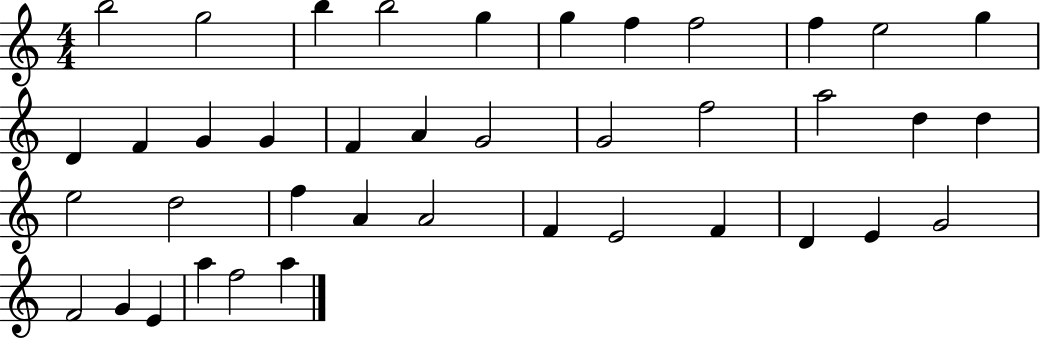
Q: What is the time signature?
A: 4/4